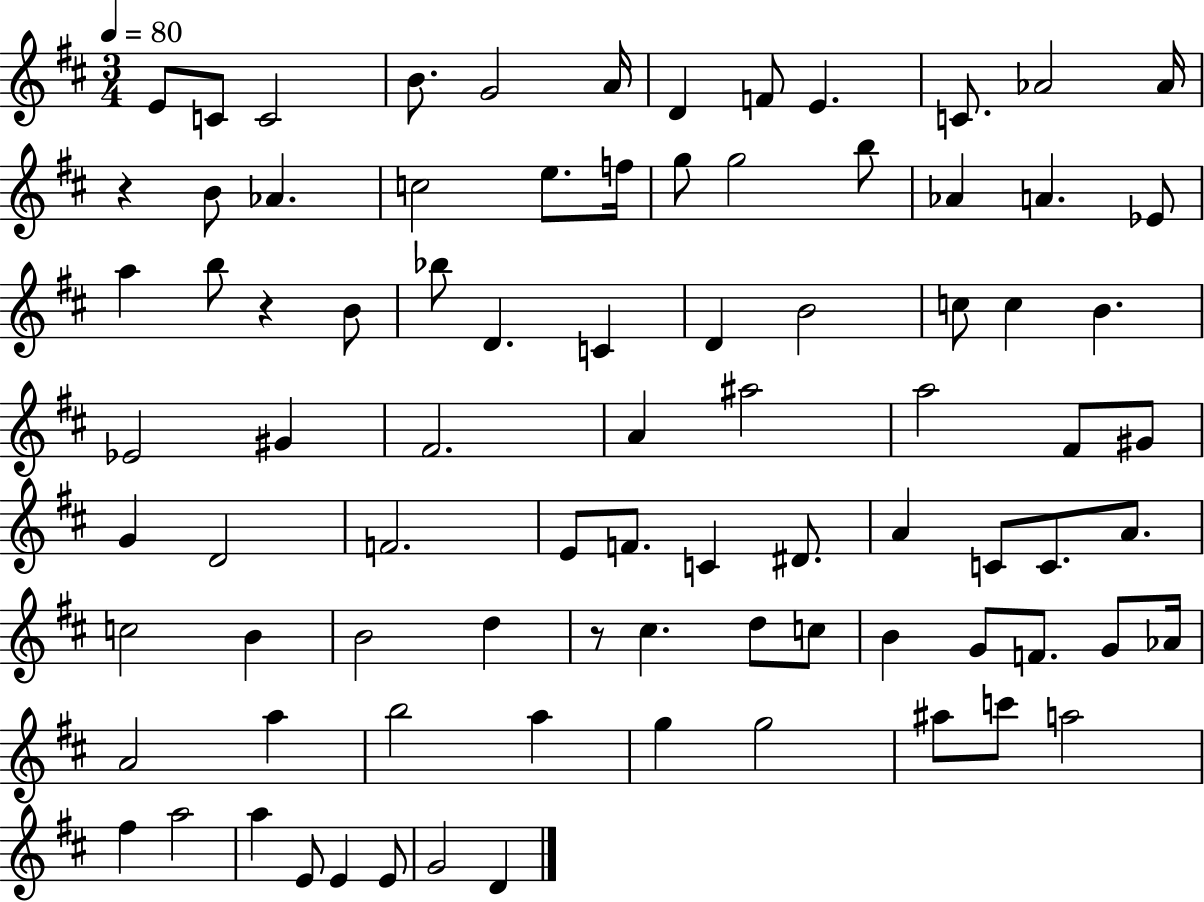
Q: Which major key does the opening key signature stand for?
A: D major